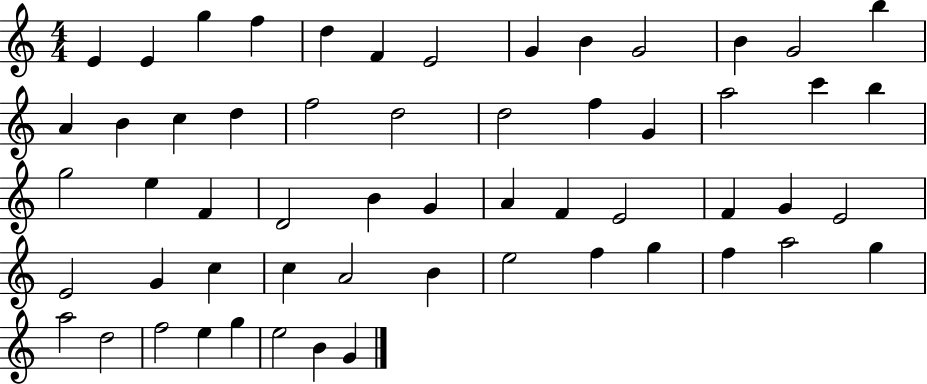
X:1
T:
M:4/4
L:1/8
K:C
E2 E2 g2 f2 | d2 F2 E4 | G2 B2 G4 | B2 G4 b2 |
A2 B2 c2 d2 | f4 d4 | d4 f2 G2 | a4 c'2 b2 |
g4 e2 F2 | D4 B2 G2 | A2 F2 E4 | F2 G2 E4 |
E4 G2 c2 | c2 A4 B2 | e4 f2 g2 | f2 a4 g2 |
a4 d4 | f4 e2 g2 | e4 B2 G2 |]